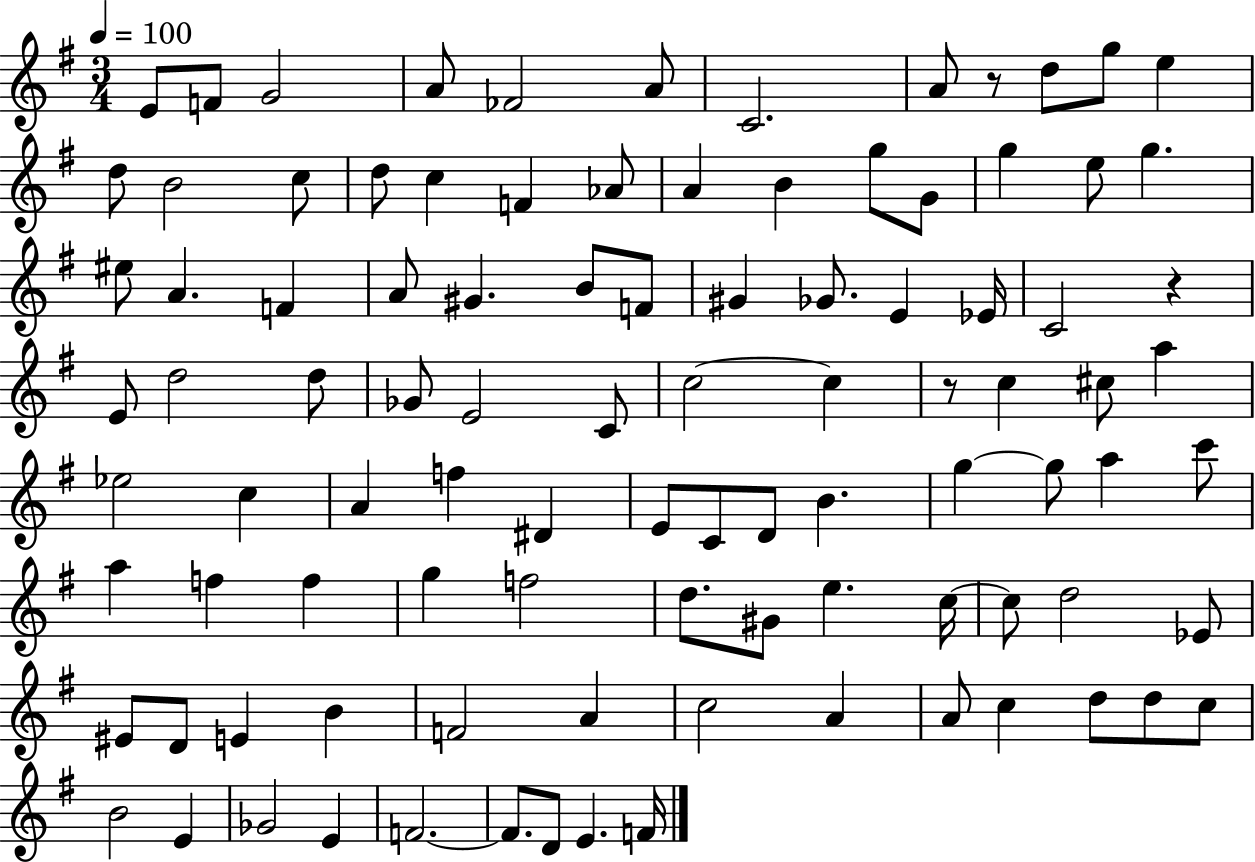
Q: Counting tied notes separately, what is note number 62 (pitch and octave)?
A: A5